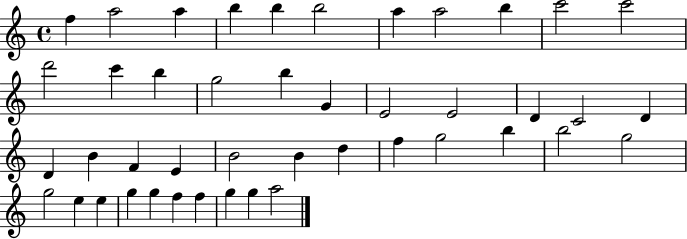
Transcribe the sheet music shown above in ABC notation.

X:1
T:
M:C
L:1/8
K:C
f2 a4 a2 | b2 b2 b4 | a2 a4 b2 | c'4 c'4 |
d'4 c'2 b2 | g4 b2 G2 | E4 E4 | D2 C4 D2 |
D2 B2 F2 E2 | B4 B2 d2 | f2 g4 b2 | b4 g4 |
g4 e2 e2 | g2 g2 f2 f2 | g2 g2 a4 |]